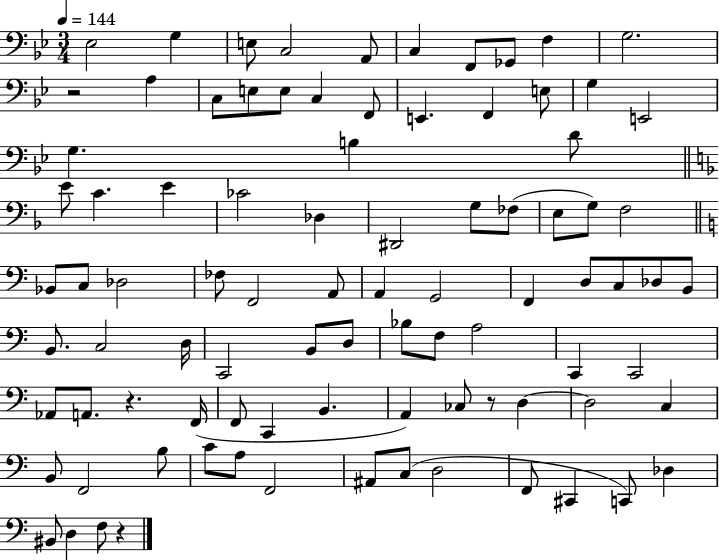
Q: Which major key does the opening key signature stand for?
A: Bb major